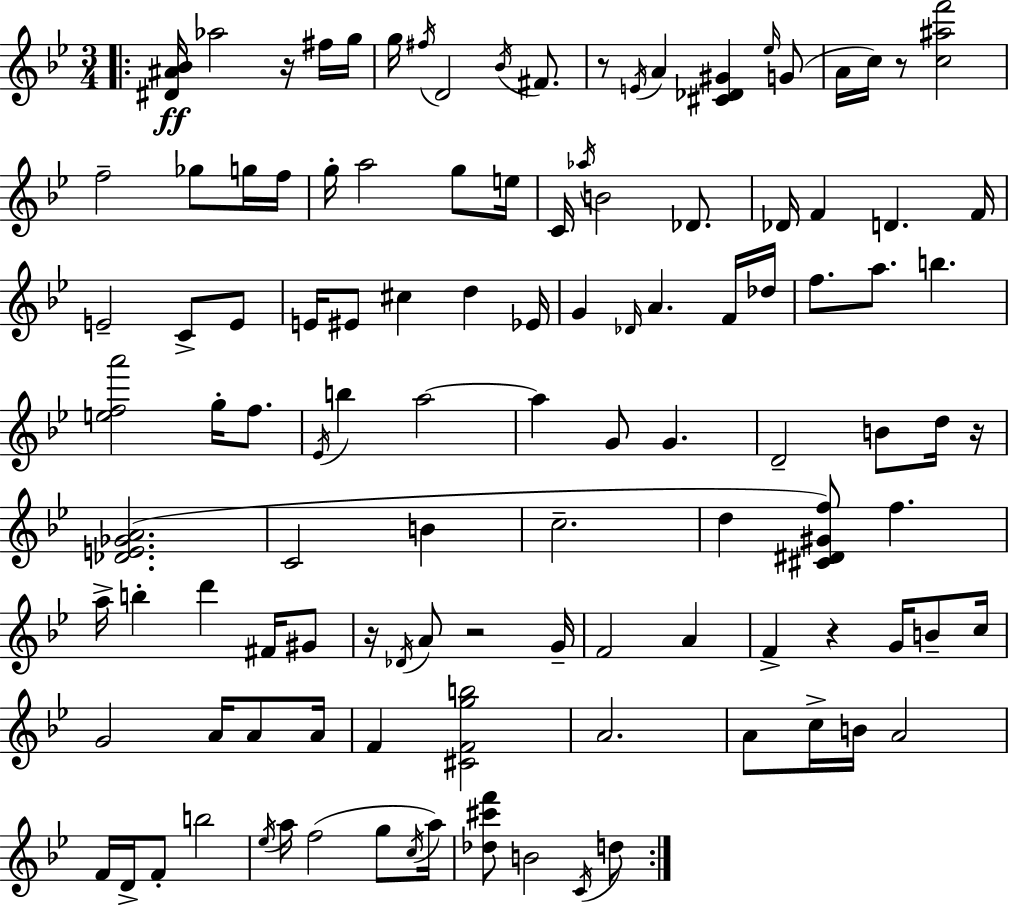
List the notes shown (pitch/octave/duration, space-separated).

[D#4,A#4,Bb4]/s Ab5/h R/s F#5/s G5/s G5/s {F#5/s} D4/h {Bb4/s} F#4/e. R/e {E4/s} A4/q [C#4,Db4,G#4]/q {Eb5/s} G4/e A4/s C5/s R/e [C5,A#5,F6]/h F5/h Gb5/e G5/s F5/s G5/s A5/h G5/e E5/s C4/s {Ab5/s} B4/h Db4/e. Db4/s F4/q D4/q. F4/s E4/h C4/e E4/e E4/s E#4/e C#5/q D5/q Eb4/s G4/q {Db4/s} A4/q. F4/s Db5/s F5/e. A5/e. B5/q. [E5,F5,A6]/h G5/s F5/e. {Eb4/s} B5/q A5/h A5/q G4/e G4/q. D4/h B4/e D5/s R/s [Db4,E4,Gb4,A4]/h. C4/h B4/q C5/h. D5/q [C#4,D#4,G#4,F5]/e F5/q. A5/s B5/q D6/q F#4/s G#4/e R/s {Db4/s} A4/e R/h G4/s F4/h A4/q F4/q R/q G4/s B4/e C5/s G4/h A4/s A4/e A4/s F4/q [C#4,F4,G5,B5]/h A4/h. A4/e C5/s B4/s A4/h F4/s D4/s F4/e B5/h {Eb5/s} A5/s F5/h G5/e {C5/s} A5/s [Db5,C#6,F6]/e B4/h {C4/s} D5/e